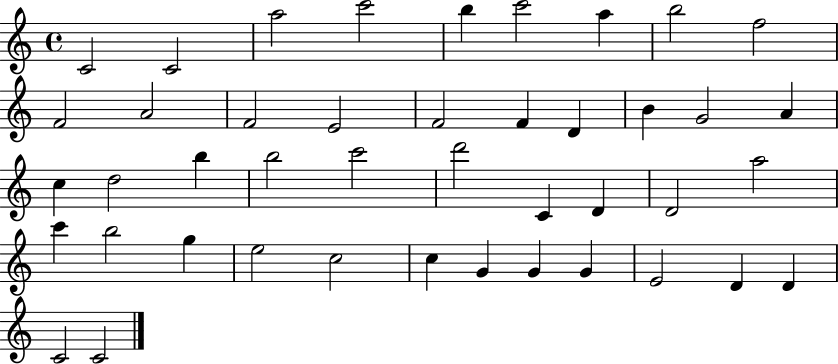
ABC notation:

X:1
T:
M:C
L:1/8
K:C
C4 C4 | a4 c'4 | b2 c'4 a2 | b4 f4 |
F4 A4 | F4 E4 | F4 F2 D2 | B2 G4 A2 |
c2 d4 b2 | b4 c'4 | d'4 C2 D2 | D4 a4 |
c'2 b4 g2 | e4 c4 | c2 G2 G2 G2 | E4 D2 D2 |
C4 C4 |]